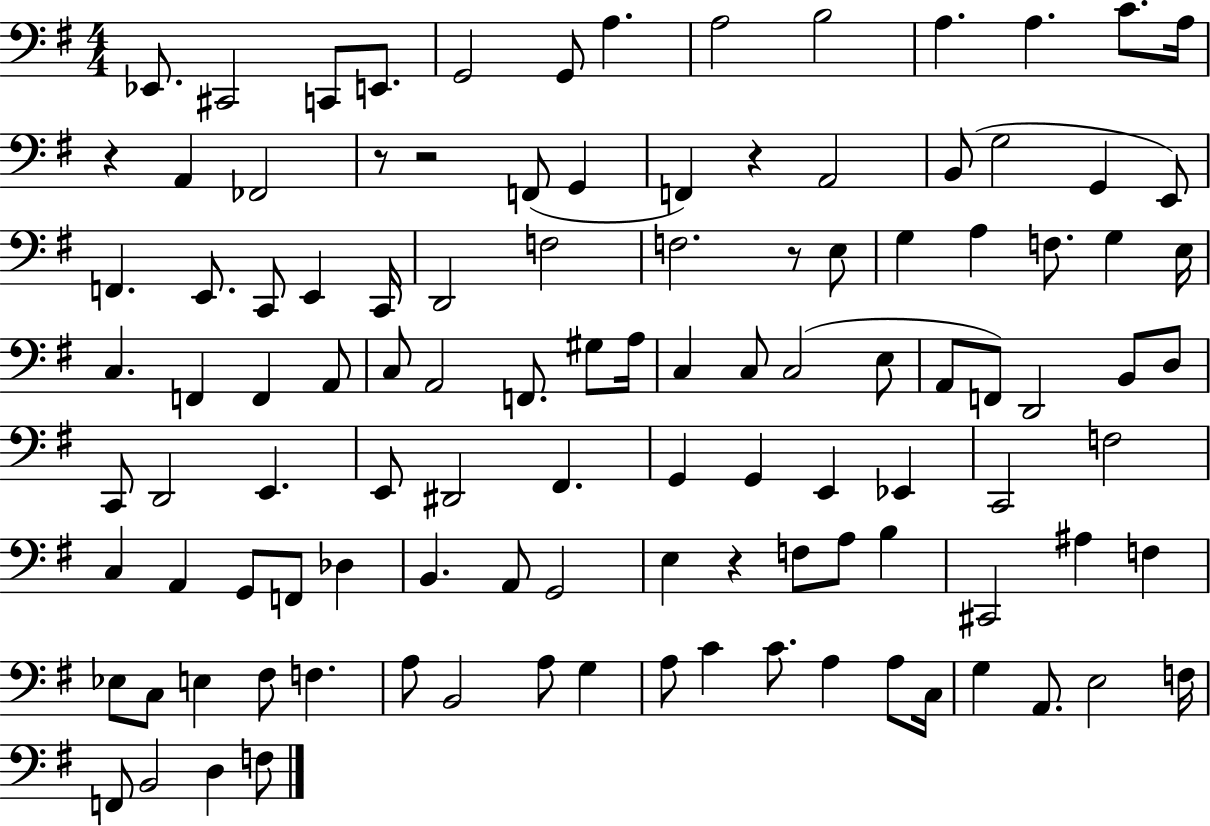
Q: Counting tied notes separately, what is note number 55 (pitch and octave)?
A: D3